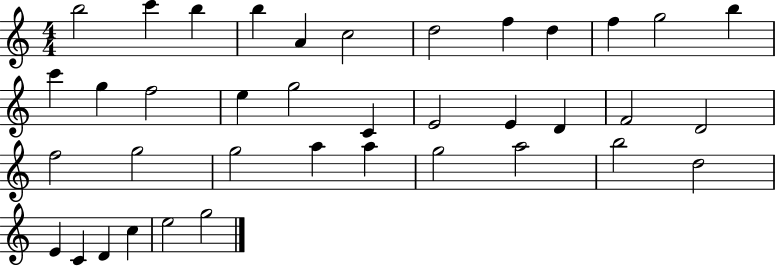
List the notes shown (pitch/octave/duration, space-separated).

B5/h C6/q B5/q B5/q A4/q C5/h D5/h F5/q D5/q F5/q G5/h B5/q C6/q G5/q F5/h E5/q G5/h C4/q E4/h E4/q D4/q F4/h D4/h F5/h G5/h G5/h A5/q A5/q G5/h A5/h B5/h D5/h E4/q C4/q D4/q C5/q E5/h G5/h